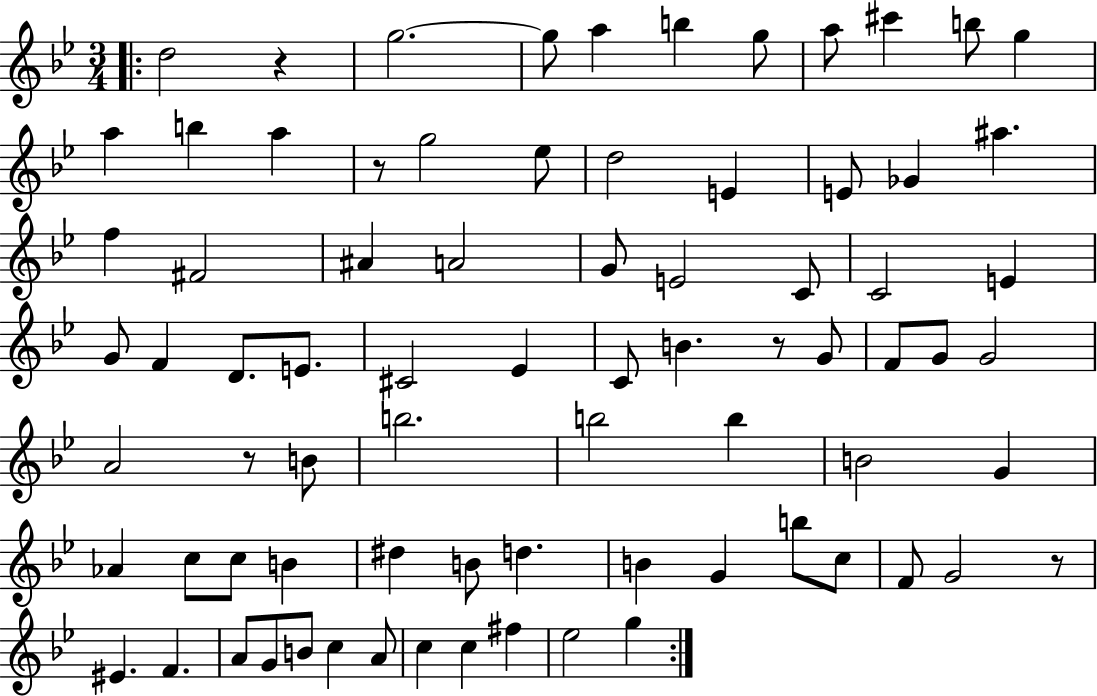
{
  \clef treble
  \numericTimeSignature
  \time 3/4
  \key bes \major
  \repeat volta 2 { \bar ".|:" d''2 r4 | g''2.~ | g''8 a''4 b''4 g''8 | a''8 cis'''4 b''8 g''4 | \break a''4 b''4 a''4 | r8 g''2 ees''8 | d''2 e'4 | e'8 ges'4 ais''4. | \break f''4 fis'2 | ais'4 a'2 | g'8 e'2 c'8 | c'2 e'4 | \break g'8 f'4 d'8. e'8. | cis'2 ees'4 | c'8 b'4. r8 g'8 | f'8 g'8 g'2 | \break a'2 r8 b'8 | b''2. | b''2 b''4 | b'2 g'4 | \break aes'4 c''8 c''8 b'4 | dis''4 b'8 d''4. | b'4 g'4 b''8 c''8 | f'8 g'2 r8 | \break eis'4. f'4. | a'8 g'8 b'8 c''4 a'8 | c''4 c''4 fis''4 | ees''2 g''4 | \break }
}